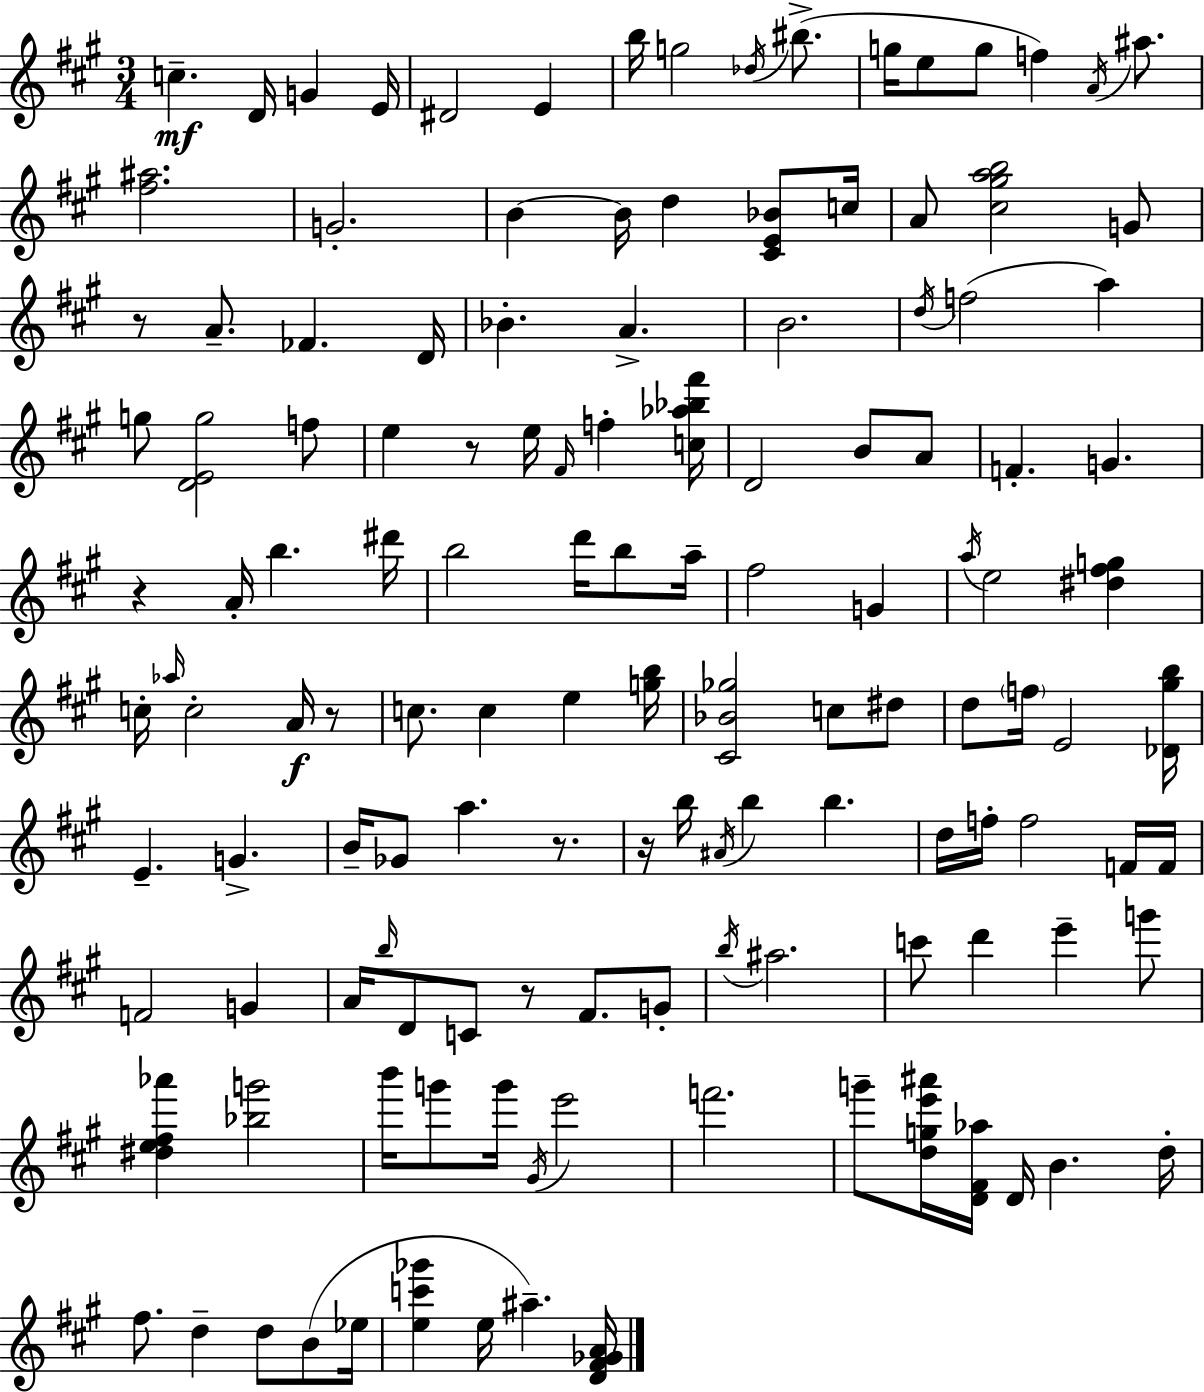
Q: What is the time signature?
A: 3/4